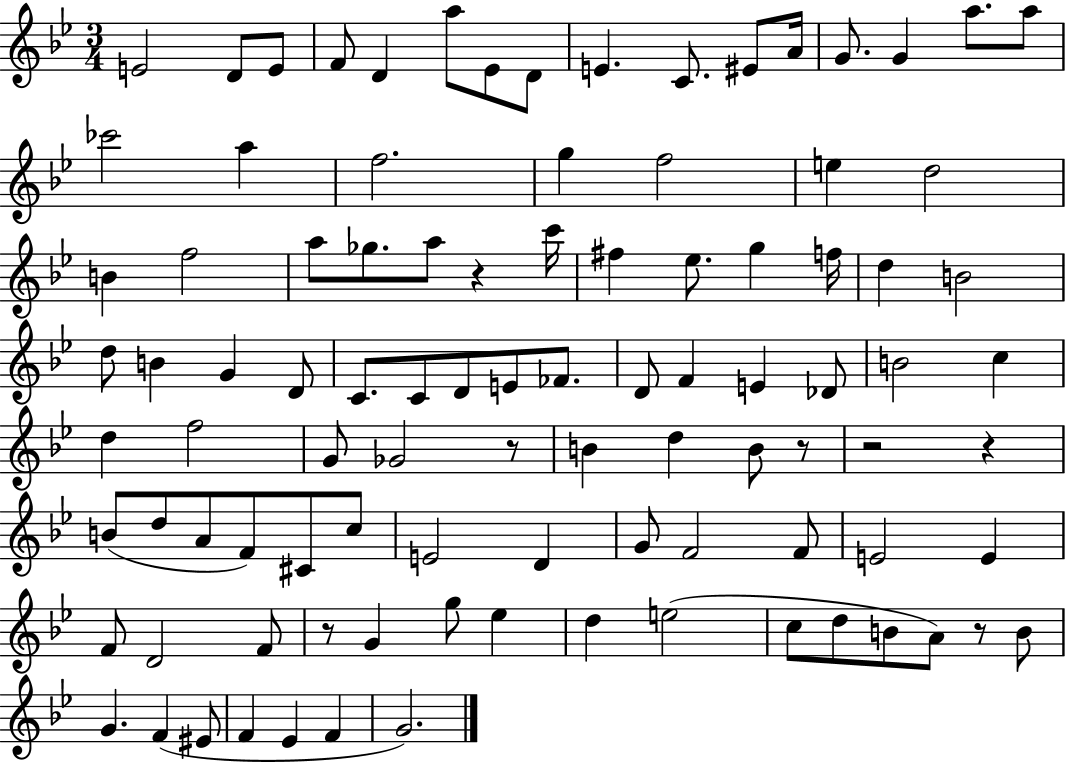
X:1
T:
M:3/4
L:1/8
K:Bb
=E4 D =E | F D2 a E D | =E3 C3/2 ^E A/2 | G3/2 G2 a3/2 a |
_c'4 a2 | f6 | g2 f4 | =e2 d4 |
=B2 f4 | a _g3/2 a z2 c'/2 | ^f2 e3/2 g2 =f/2 | d2 =B4 |
d =B2 G2 D | C3/2 C D =E _F3/2 | D F2 =E2 _D | =B4 c2 |
d2 f4 | G _G4 z | =B2 d2 =B z | z4 z2 |
(=B d A F) ^C =c | =E4 D2 | G F4 F | =E4 =E2 |
F D4 F | z G2 g e2 | d2 (=e4 | c d =B A) z =B |
G3 (F2 ^E | F2 E2 F2 | G6) |]